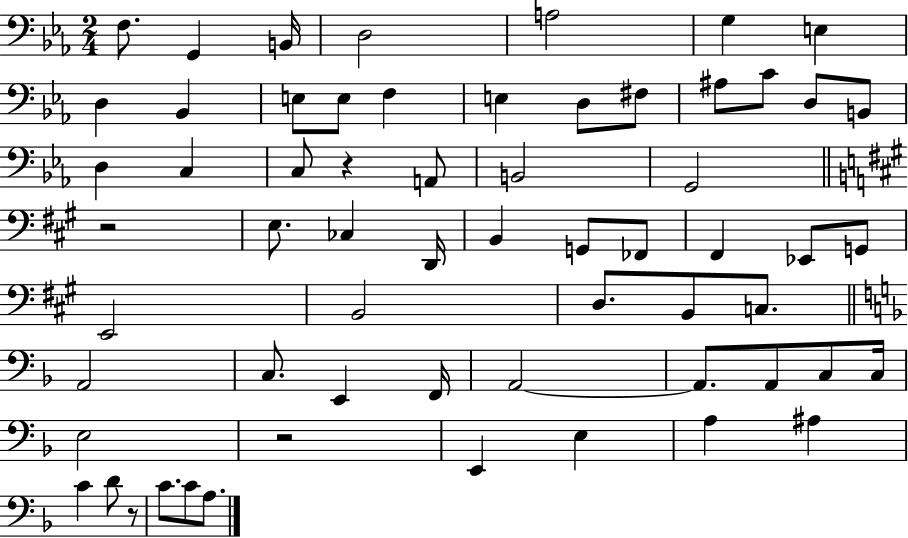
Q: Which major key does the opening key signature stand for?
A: Eb major